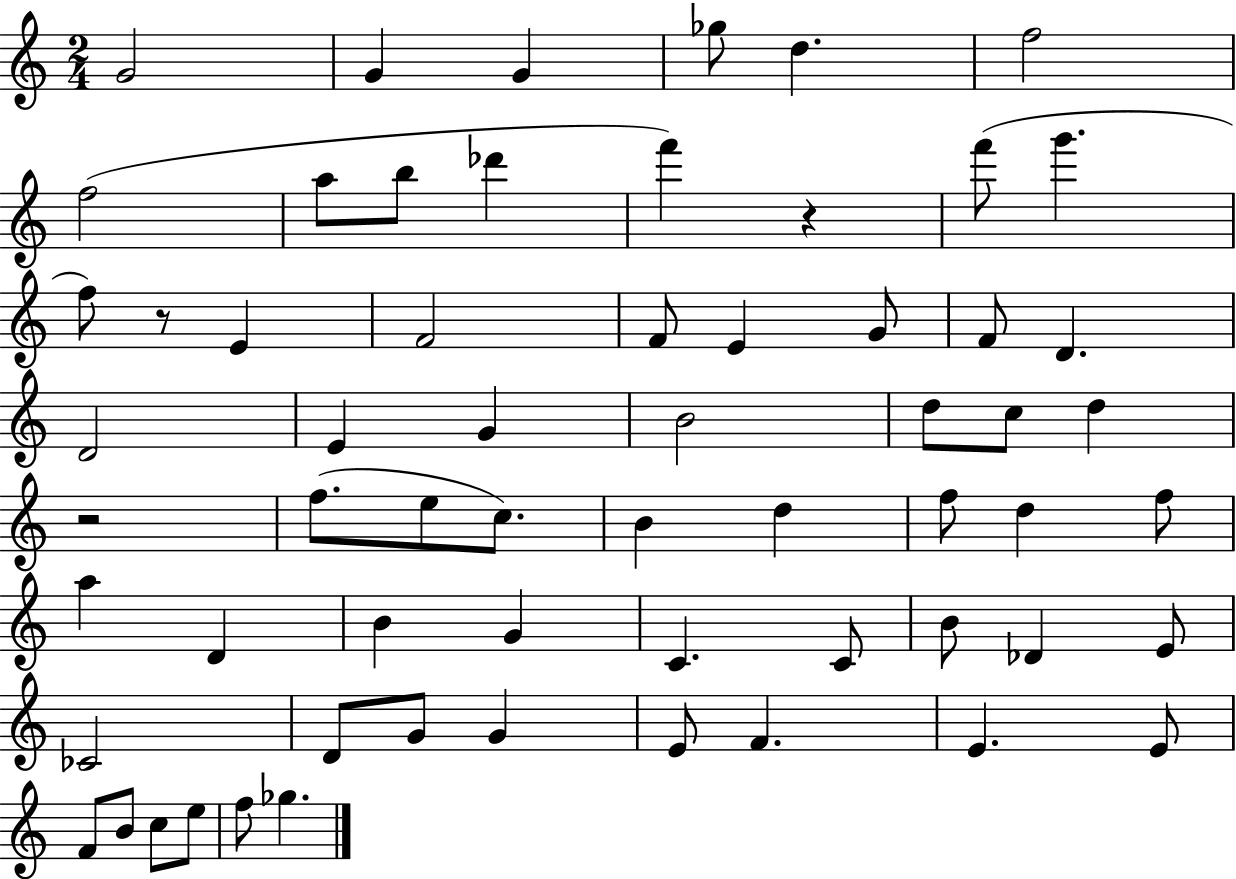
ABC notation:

X:1
T:
M:2/4
L:1/8
K:C
G4 | G2 G2 | _g d3 | f4 |
(f4 | a b _d'2 | f'2) z2 | (f' g'3 |
f) z E2 | F4 | F E2 G | F D3 |
D4 | E2 G2 | B4 | d c d2 |
z4 | (f3/2 e c3/2) | B2 d2 | f d2 f |
a2 D2 | B2 G2 | C3 C | B _D2 E |
_C4 | D G G2 | E F3 | E3 E |
F B c e | f _g3 |]